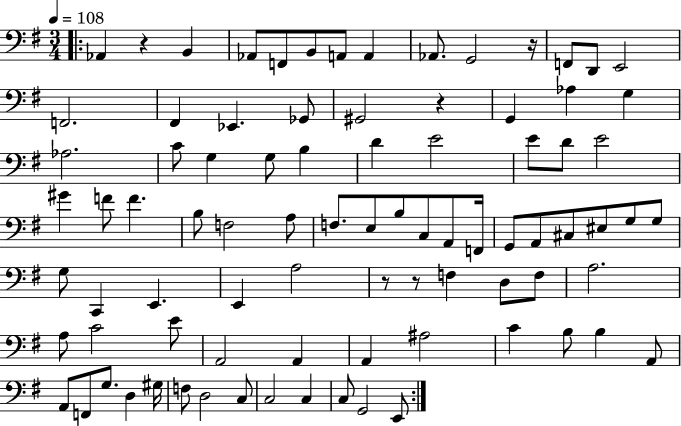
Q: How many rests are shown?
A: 5